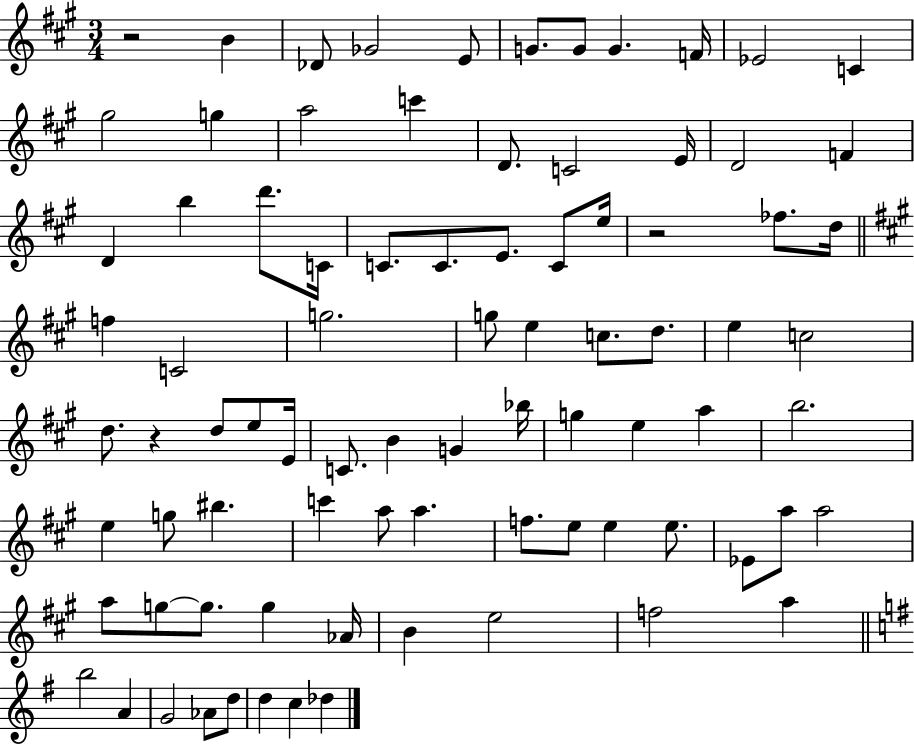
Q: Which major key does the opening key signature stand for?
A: A major